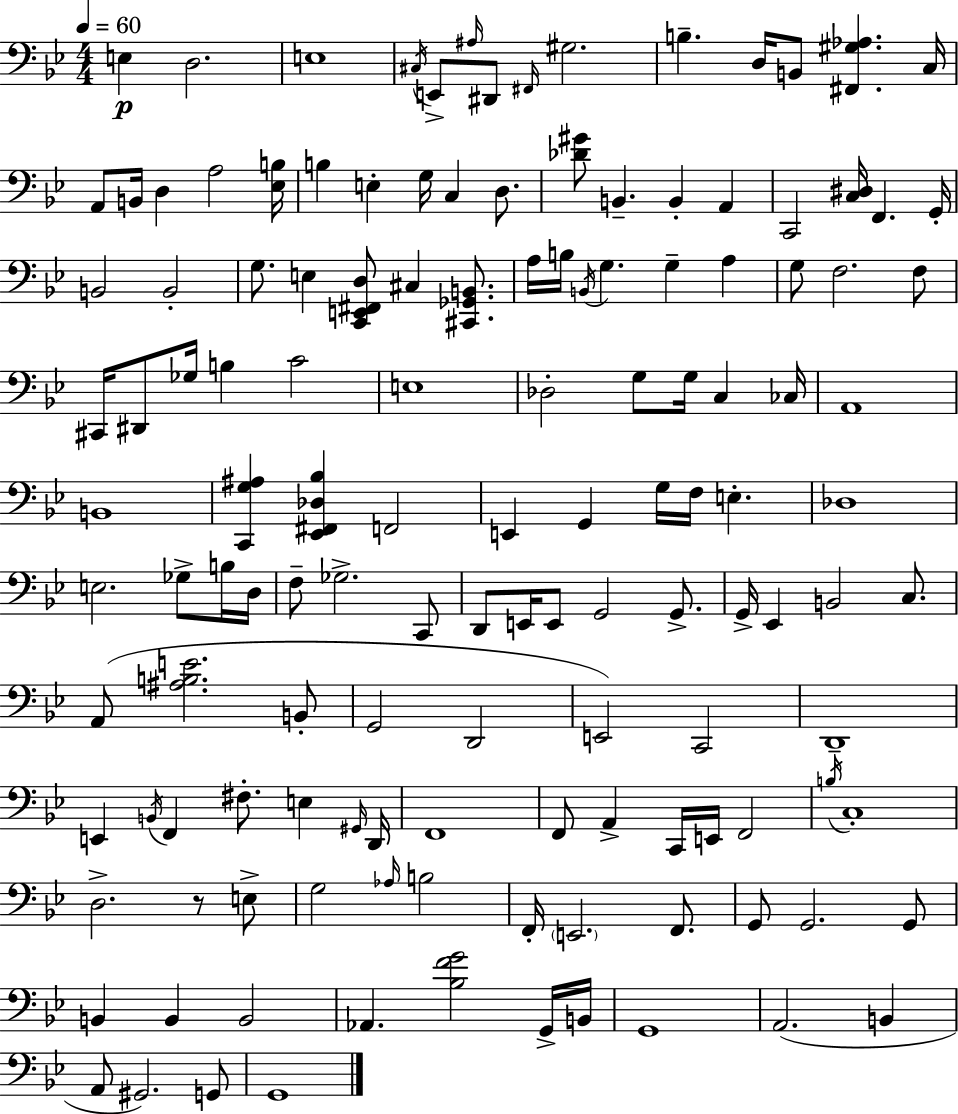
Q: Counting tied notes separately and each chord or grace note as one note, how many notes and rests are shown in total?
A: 135